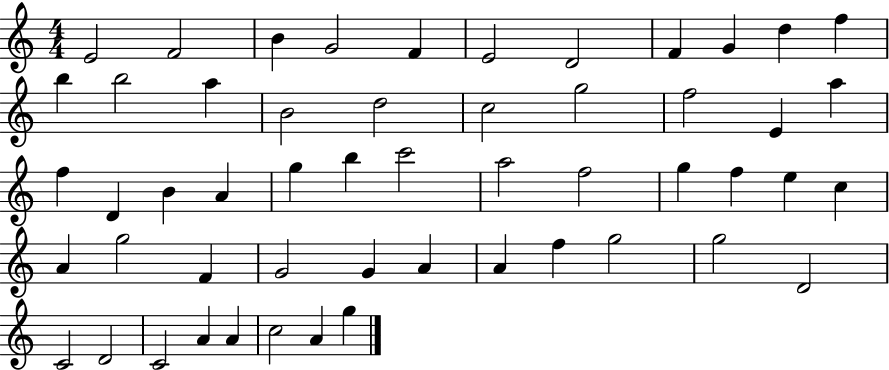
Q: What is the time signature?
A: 4/4